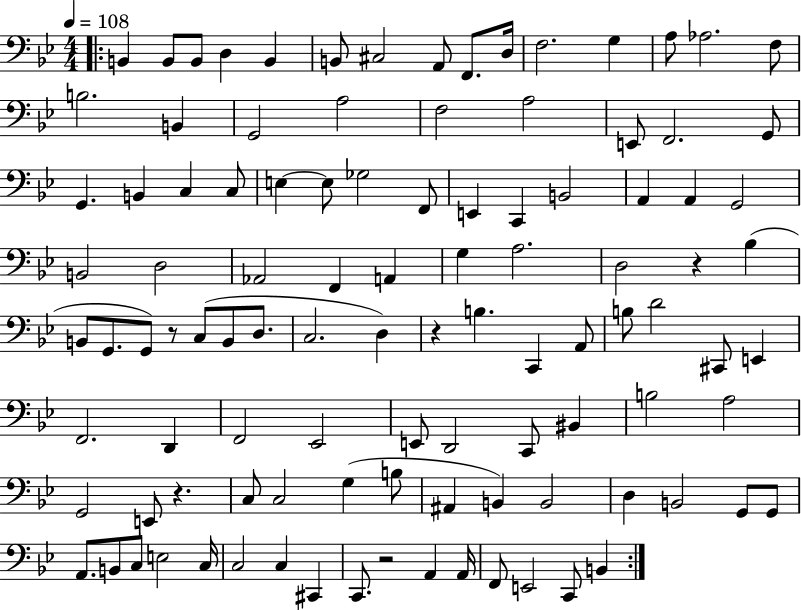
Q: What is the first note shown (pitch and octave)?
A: B2